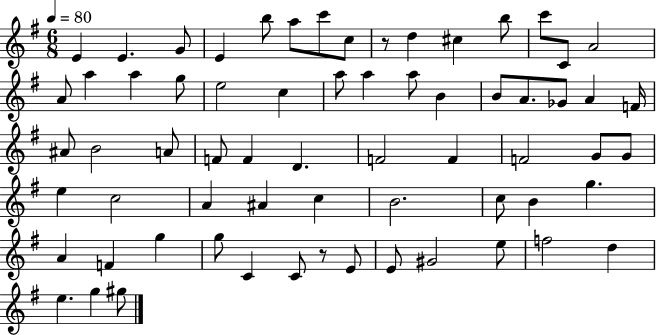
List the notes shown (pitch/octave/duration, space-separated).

E4/q E4/q. G4/e E4/q B5/e A5/e C6/e C5/e R/e D5/q C#5/q B5/e C6/e C4/e A4/h A4/e A5/q A5/q G5/e E5/h C5/q A5/e A5/q A5/e B4/q B4/e A4/e. Gb4/e A4/q F4/s A#4/e B4/h A4/e F4/e F4/q D4/q. F4/h F4/q F4/h G4/e G4/e E5/q C5/h A4/q A#4/q C5/q B4/h. C5/e B4/q G5/q. A4/q F4/q G5/q G5/e C4/q C4/e R/e E4/e E4/e G#4/h E5/e F5/h D5/q E5/q. G5/q G#5/e